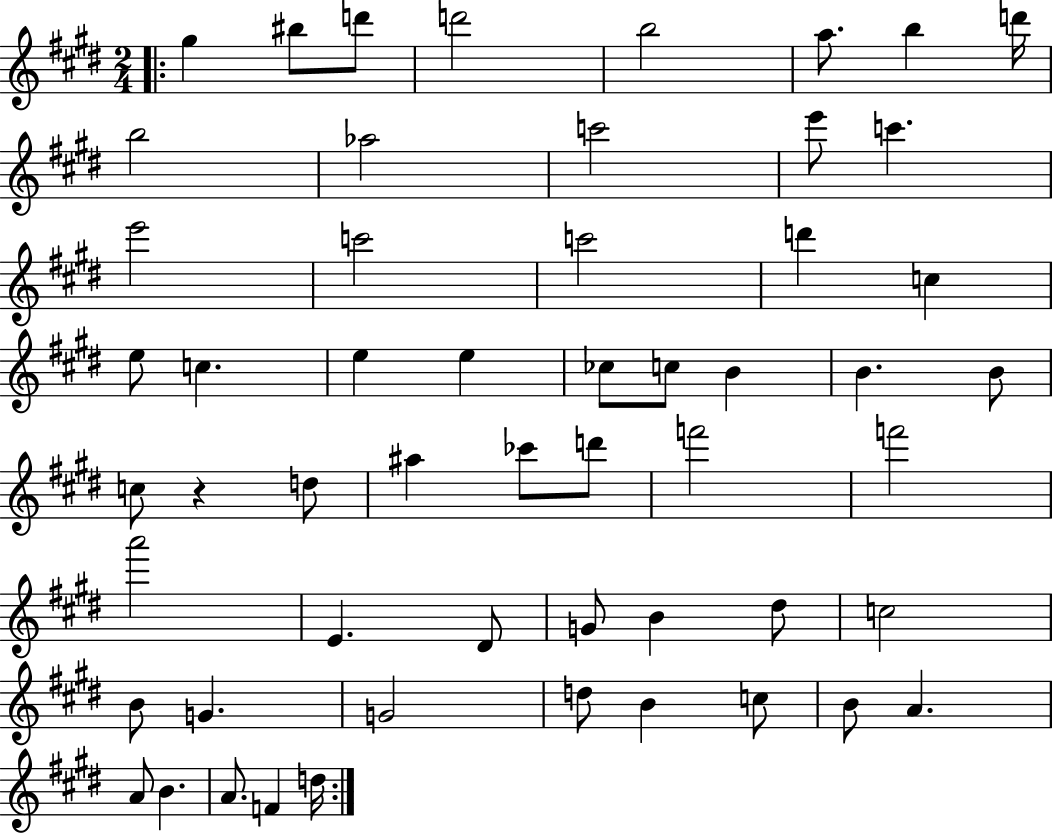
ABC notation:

X:1
T:
M:2/4
L:1/8
K:E
|: g2 ^b =d' | =d'4 | b4 | a3/2 b2 =d'/2 |
b4 | _a4 | =c'4 | e' =c'3 |
e'4 | =c'4 | =c'4 | =d'2 =c2 |
e =c3 | e2 e2 | _c =c B2 | B3 B |
=c z2 =d | ^a2 _c' =d' | =f'4 | =f'4 |
a'4 | E3 D | =G B2 d | =c4 |
B =G3 | =G4 | =d B2 =c | B A3 |
A B3 | A3/2 =F2 =d/2 :|